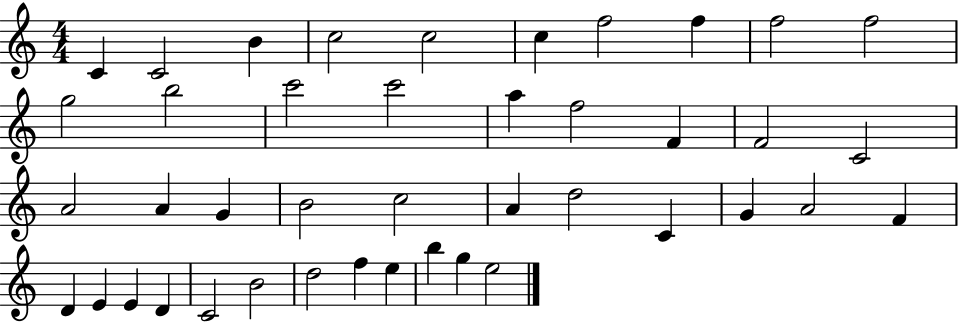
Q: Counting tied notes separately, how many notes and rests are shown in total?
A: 42